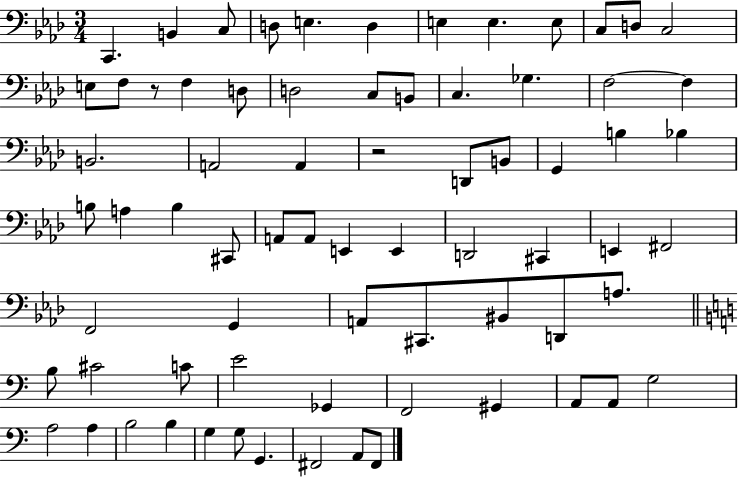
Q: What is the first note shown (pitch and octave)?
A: C2